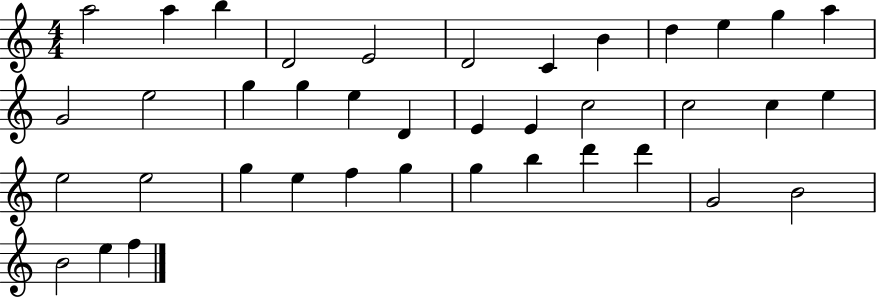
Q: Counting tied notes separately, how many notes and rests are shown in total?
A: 39